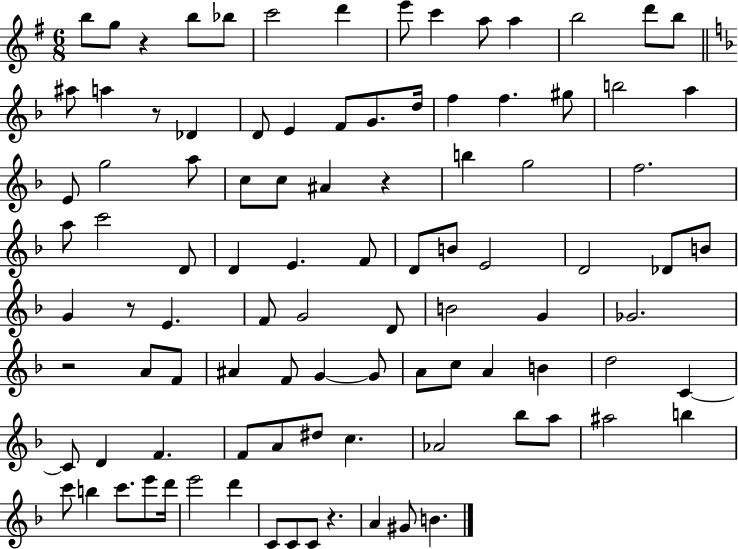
X:1
T:
M:6/8
L:1/8
K:G
b g z2 b _b | c'4 d'2 | e' c'2 a a2 | b4 d' b ||
K:Dm
^a =a2 z _D2 | D E2 F G3/2 d/2 | f2 f3 ^g | =b4 a2 |
E g4 a | c c ^A2 z2 | =b2 g4 | f6 |
a c'4 D | D2 E3 F | D =B E4 | D4 _D =B |
G2 z E3 | F G4 D | =B4 G2 | _G6 |
z4 A F | ^A2 F G2- G | A c A2 =B2 | d4 C2- |
C D2 F3 | F A ^d c3 | _A4 b =a | ^a4 =b2 |
c' =b2 c'3/2 e' d'/2 | e'4 d'2 | C C C z3 | A2 ^G =B3 |]